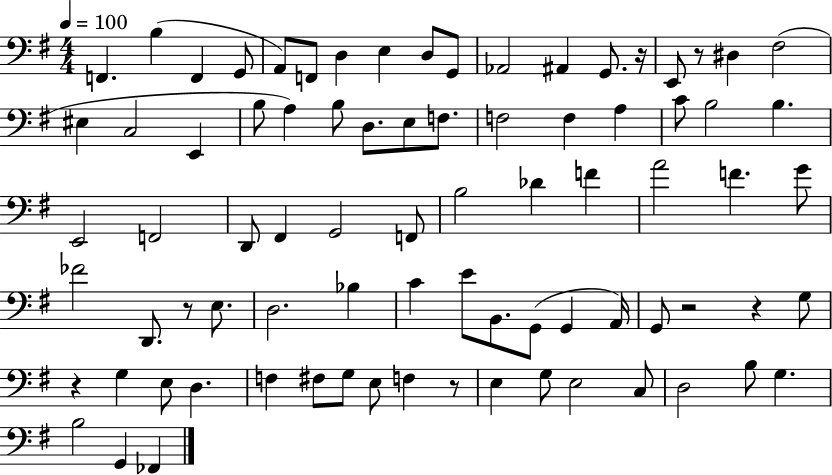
{
  \clef bass
  \numericTimeSignature
  \time 4/4
  \key g \major
  \tempo 4 = 100
  f,4. b4( f,4 g,8 | a,8) f,8 d4 e4 d8 g,8 | aes,2 ais,4 g,8. r16 | e,8 r8 dis4 fis2( | \break eis4 c2 e,4 | b8 a4) b8 d8. e8 f8. | f2 f4 a4 | c'8 b2 b4. | \break e,2 f,2 | d,8 fis,4 g,2 f,8 | b2 des'4 f'4 | a'2 f'4. g'8 | \break fes'2 d,8. r8 e8. | d2. bes4 | c'4 e'8 b,8. g,8( g,4 a,16) | g,8 r2 r4 g8 | \break r4 g4 e8 d4. | f4 fis8 g8 e8 f4 r8 | e4 g8 e2 c8 | d2 b8 g4. | \break b2 g,4 fes,4 | \bar "|."
}